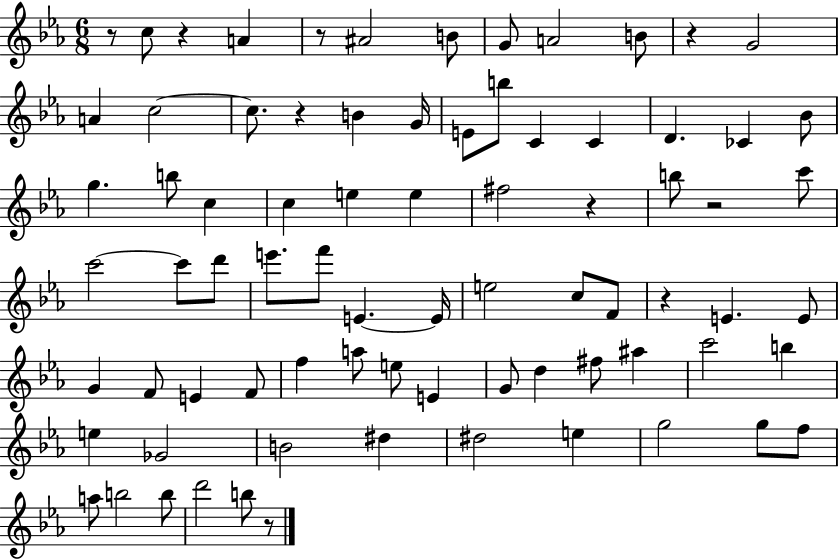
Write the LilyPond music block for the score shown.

{
  \clef treble
  \numericTimeSignature
  \time 6/8
  \key ees \major
  r8 c''8 r4 a'4 | r8 ais'2 b'8 | g'8 a'2 b'8 | r4 g'2 | \break a'4 c''2~ | c''8. r4 b'4 g'16 | e'8 b''8 c'4 c'4 | d'4. ces'4 bes'8 | \break g''4. b''8 c''4 | c''4 e''4 e''4 | fis''2 r4 | b''8 r2 c'''8 | \break c'''2~ c'''8 d'''8 | e'''8. f'''8 e'4.~ e'16 | e''2 c''8 f'8 | r4 e'4. e'8 | \break g'4 f'8 e'4 f'8 | f''4 a''8 e''8 e'4 | g'8 d''4 fis''8 ais''4 | c'''2 b''4 | \break e''4 ges'2 | b'2 dis''4 | dis''2 e''4 | g''2 g''8 f''8 | \break a''8 b''2 b''8 | d'''2 b''8 r8 | \bar "|."
}